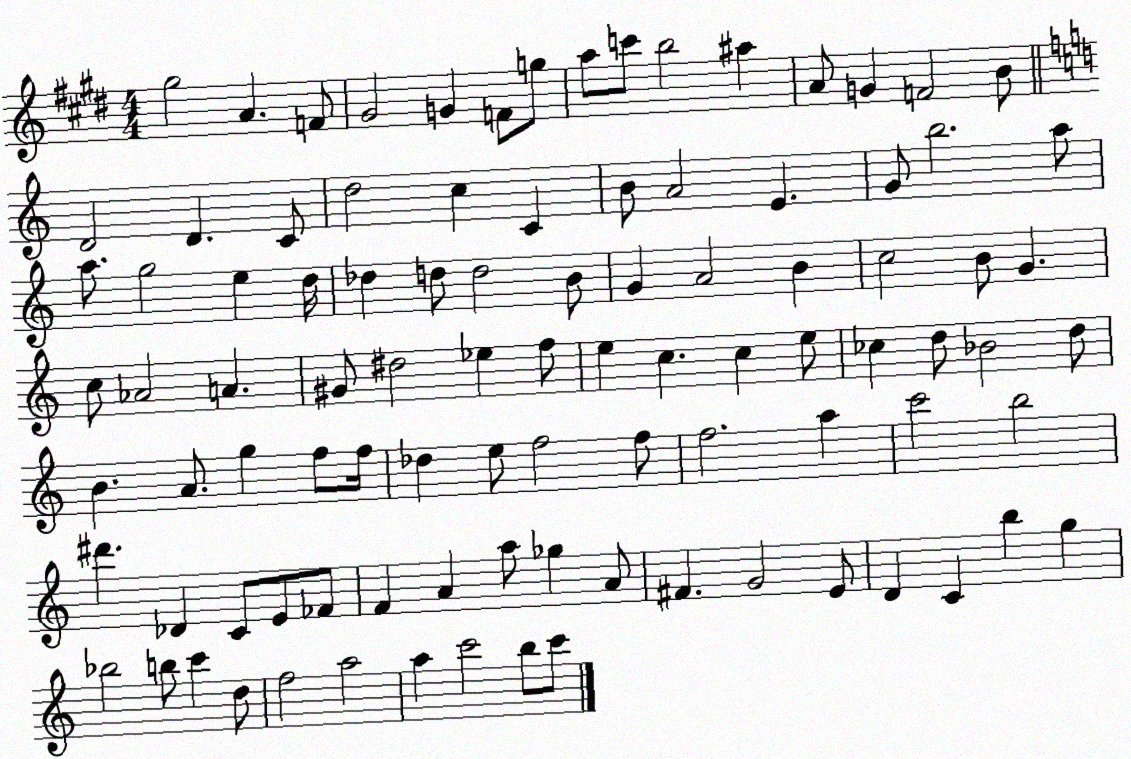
X:1
T:
M:4/4
L:1/8
K:E
g4 A3 =F | G4 =G2 =F =g | a =c' b4 ^a2 | A =G2 =F4 B ||
K:C
D4 D3 C | d4 c2 C2 | B A4 E3 | G b6 a |
a3/2 g4 e2 d/2 | _d2 =d =d4 B | G2 A4 B2 | c4 B G3 |
c _A4 =A3 | ^G ^d4 _e2 f | e2 c3 c2 e | _c2 d _B4 d |
B3 A3/2 g2 f f/2 | _d2 e f4 f | f6 a2 | c'4 b4 |
^d'3 _D2 C E _F | F2 A2 a _g2 A | ^F3 G4 E | D2 C2 b2 g2 |
_b4 =b c'2 d | f4 a4 | a2 c'4 b c' |]